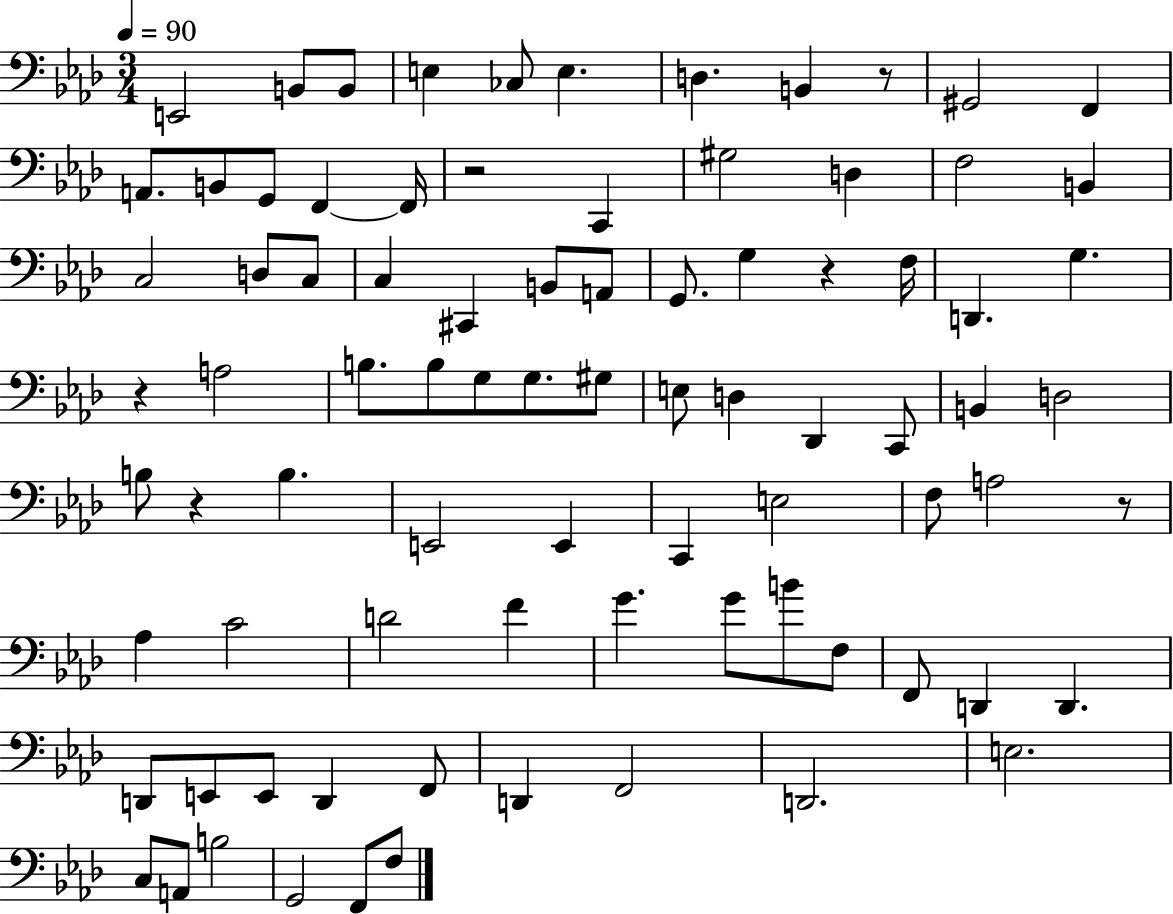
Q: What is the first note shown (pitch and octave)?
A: E2